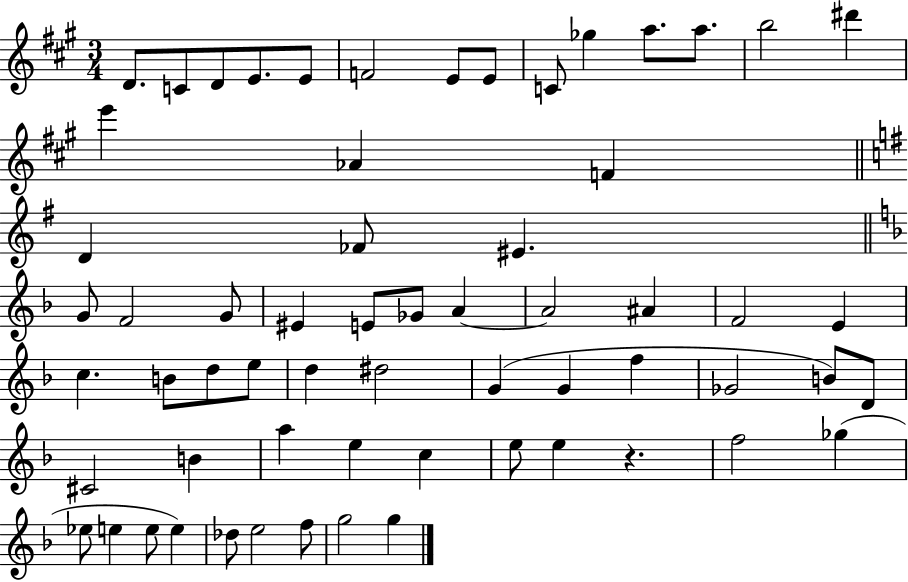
{
  \clef treble
  \numericTimeSignature
  \time 3/4
  \key a \major
  d'8. c'8 d'8 e'8. e'8 | f'2 e'8 e'8 | c'8 ges''4 a''8. a''8. | b''2 dis'''4 | \break e'''4 aes'4 f'4 | \bar "||" \break \key e \minor d'4 fes'8 eis'4. | \bar "||" \break \key f \major g'8 f'2 g'8 | eis'4 e'8 ges'8 a'4~ | a'2 ais'4 | f'2 e'4 | \break c''4. b'8 d''8 e''8 | d''4 dis''2 | g'4( g'4 f''4 | ges'2 b'8) d'8 | \break cis'2 b'4 | a''4 e''4 c''4 | e''8 e''4 r4. | f''2 ges''4( | \break ees''8 e''4 e''8 e''4) | des''8 e''2 f''8 | g''2 g''4 | \bar "|."
}